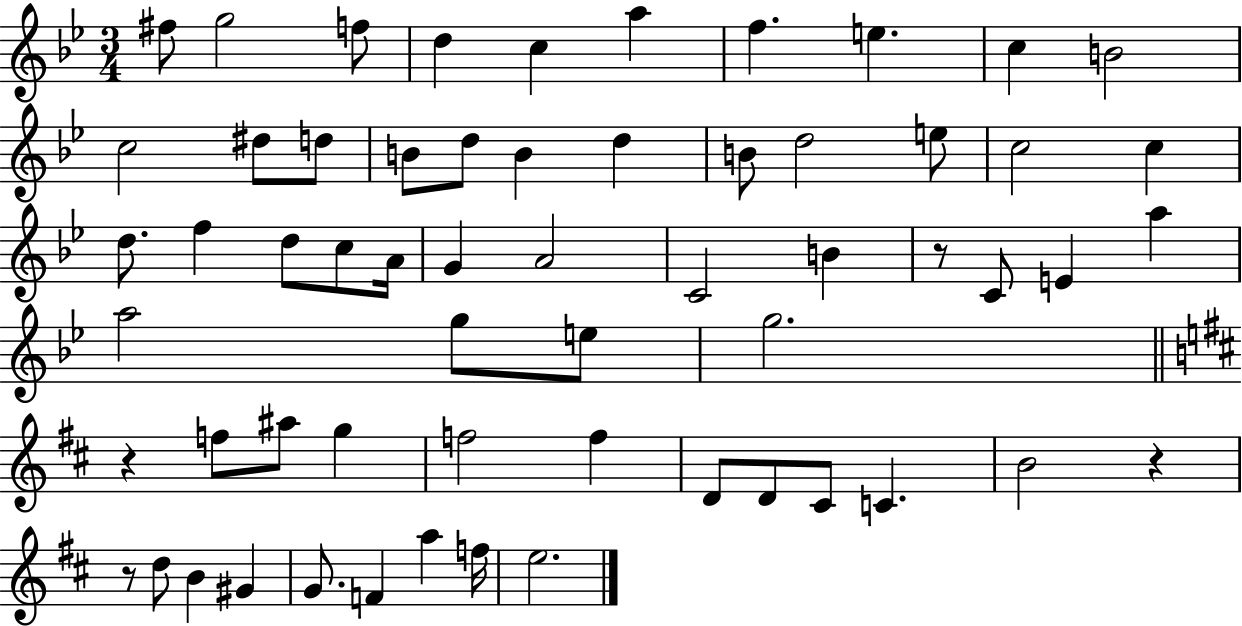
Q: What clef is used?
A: treble